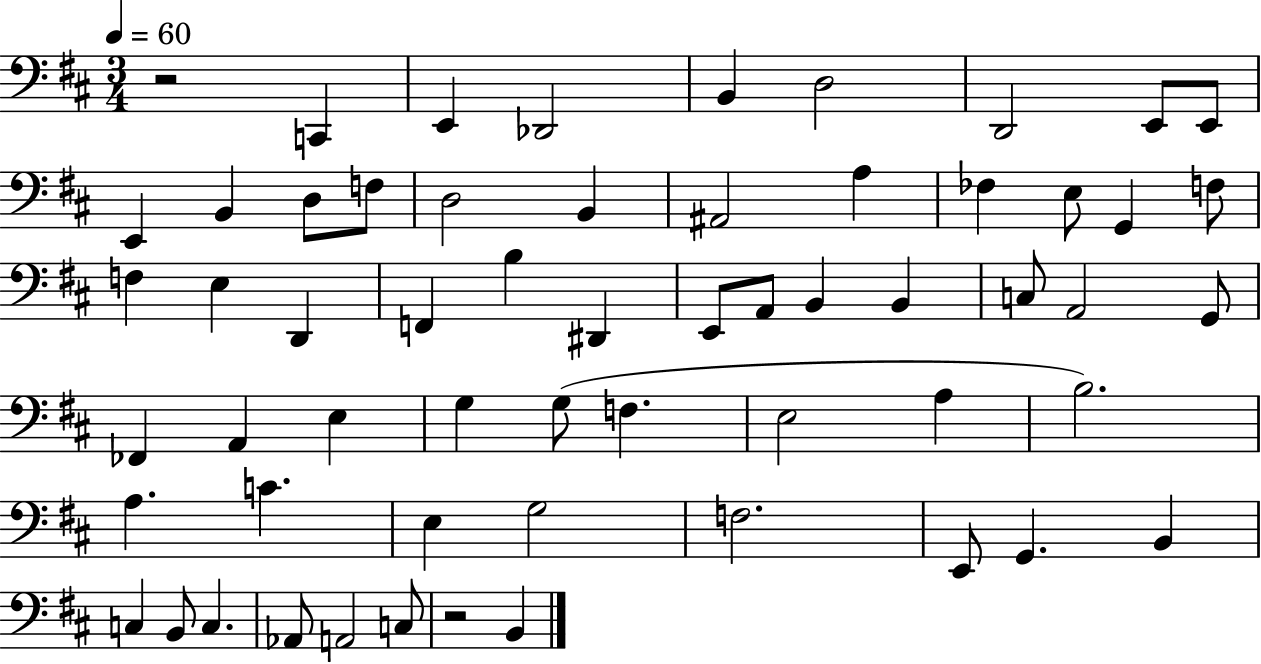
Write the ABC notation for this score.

X:1
T:
M:3/4
L:1/8
Q:1/4=60
K:D clef=bass
z4 =C,,2 | E,,2 _D,,4 | B,,2 D,4 | D,,4 E,, E,, |
E,,2 B,,2 D, =F, | D,4 B,,2 | ^A,,4 =A,2 | _F,2 E, G,,2 =F, |
=F,2 E,2 D,,2 | =F,,2 B,2 ^D,,2 | E,, A,, B,,2 B,,2 | =C, A,,4 G,, |
_F,,2 A,,2 E,2 | G,2 (G, =F,3 | E,4 A,2 | B,6) |
A,3 =C3 | E,2 G,4 | =F,6 | E,, G,,3 B,,2 |
=C,2 B,, =C,3 | _A,, =A,,4 =C, | z4 B,,2 |]